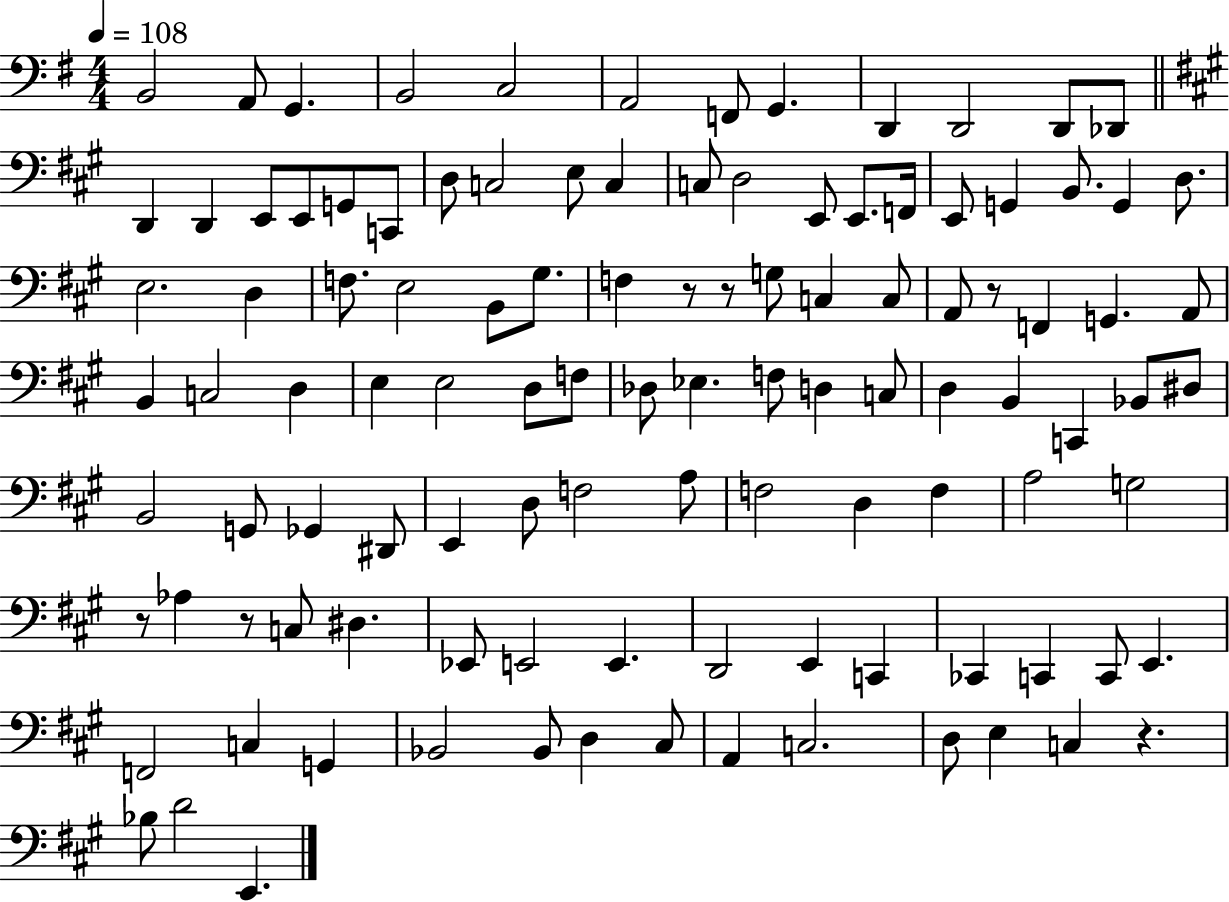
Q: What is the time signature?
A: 4/4